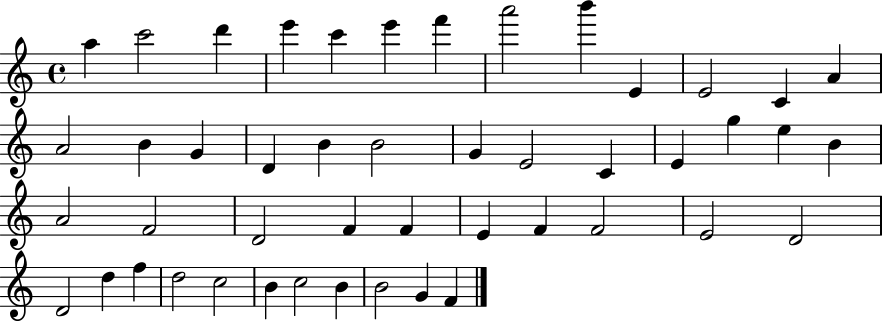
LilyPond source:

{
  \clef treble
  \time 4/4
  \defaultTimeSignature
  \key c \major
  a''4 c'''2 d'''4 | e'''4 c'''4 e'''4 f'''4 | a'''2 b'''4 e'4 | e'2 c'4 a'4 | \break a'2 b'4 g'4 | d'4 b'4 b'2 | g'4 e'2 c'4 | e'4 g''4 e''4 b'4 | \break a'2 f'2 | d'2 f'4 f'4 | e'4 f'4 f'2 | e'2 d'2 | \break d'2 d''4 f''4 | d''2 c''2 | b'4 c''2 b'4 | b'2 g'4 f'4 | \break \bar "|."
}